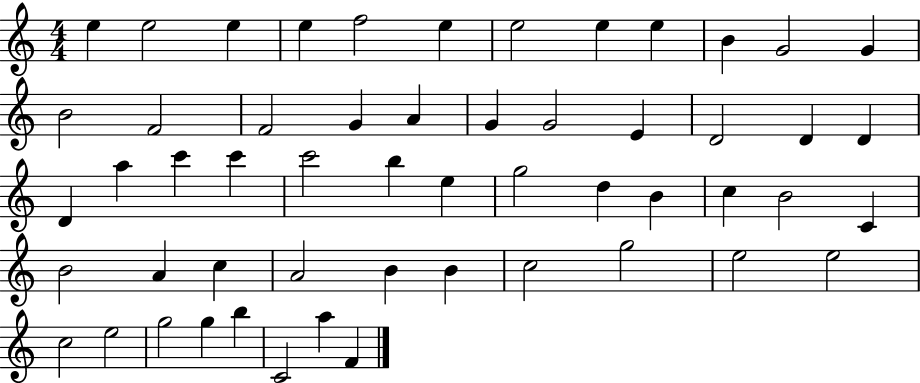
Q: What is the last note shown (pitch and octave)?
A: F4